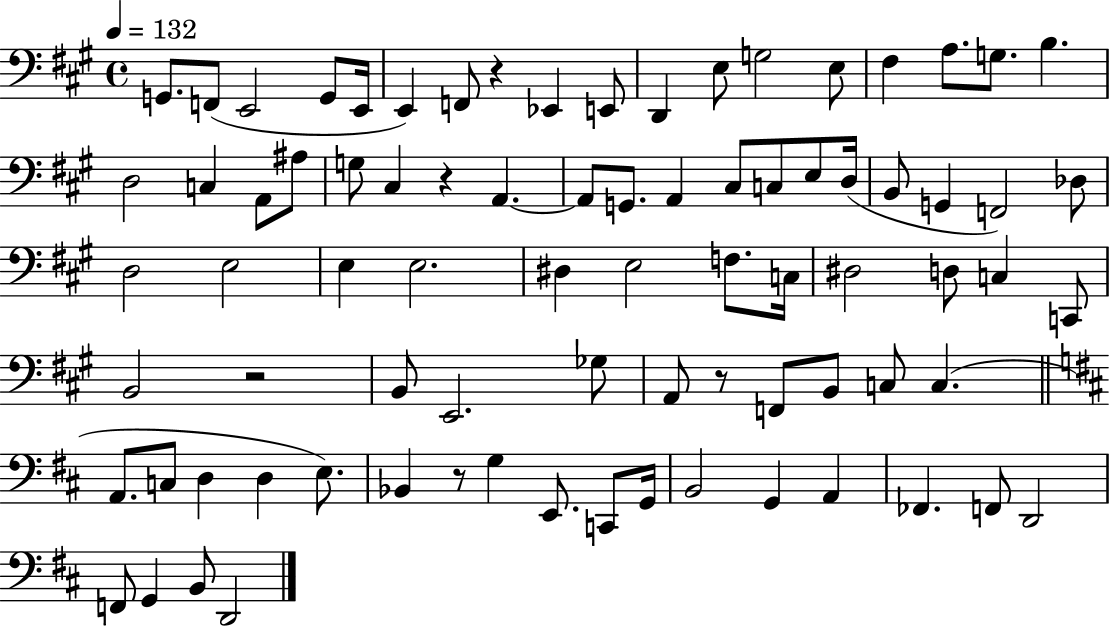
X:1
T:
M:C
L:1/8
Q:1/4=132
K:A clef=bass
=G,,3/2 (=F,, E,,4 =G,, E,,/2 | E,,2) =F,, z2 _E,,2 =E,, | D,,2 E, =G,4 E, | F,2 A,3/2 =G,3/2 B,3 |
D,4 =C,2 A,, ^A, | =G, C,2 z2 A,,3- | A,, =G,,3/2 A,,2 C, =C, E, (D,/2 | B,, =G,,2 =F,,4) _D, |
D,4 E,4 | E,2 E,6 | ^D,2 E,4 =F,3/2 =C,/2 | ^D,4 =D, =C,2 =C,, |
B,,4 z4 | B,, E,,6 _G, | A,, z =F,, B,, =C, (=C,3 ||
K:D clef=bass
A,,3/2 =C, D,2 D,2 E,3/2) | _B,,2 z G,2 E,,3/2 =C,, G,,/2 | B,,4 G,,2 A,,2 | _F,,3 =F,, D,,4 |
=F,, G,,2 B,, D,,4 |]